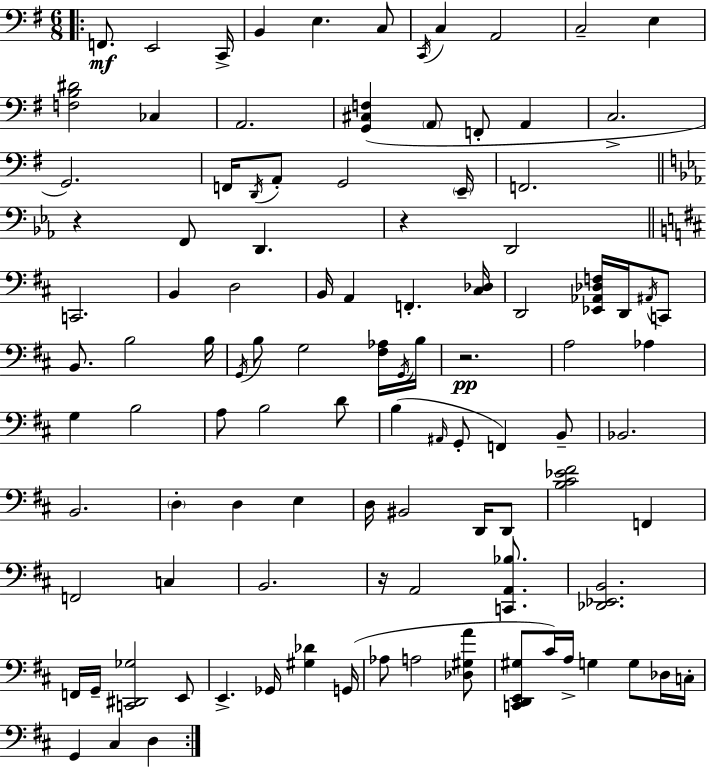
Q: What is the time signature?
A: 6/8